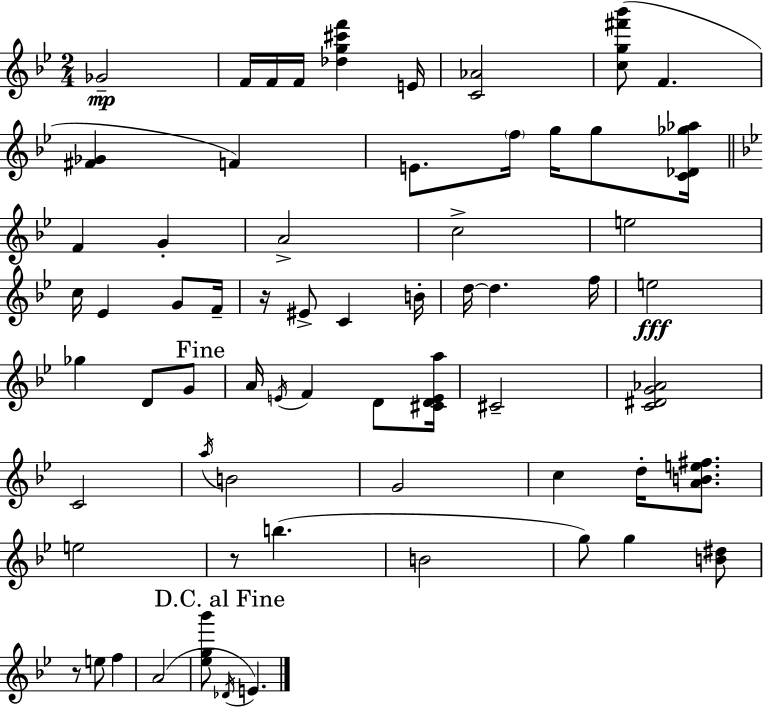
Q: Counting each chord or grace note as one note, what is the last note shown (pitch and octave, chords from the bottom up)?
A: E4